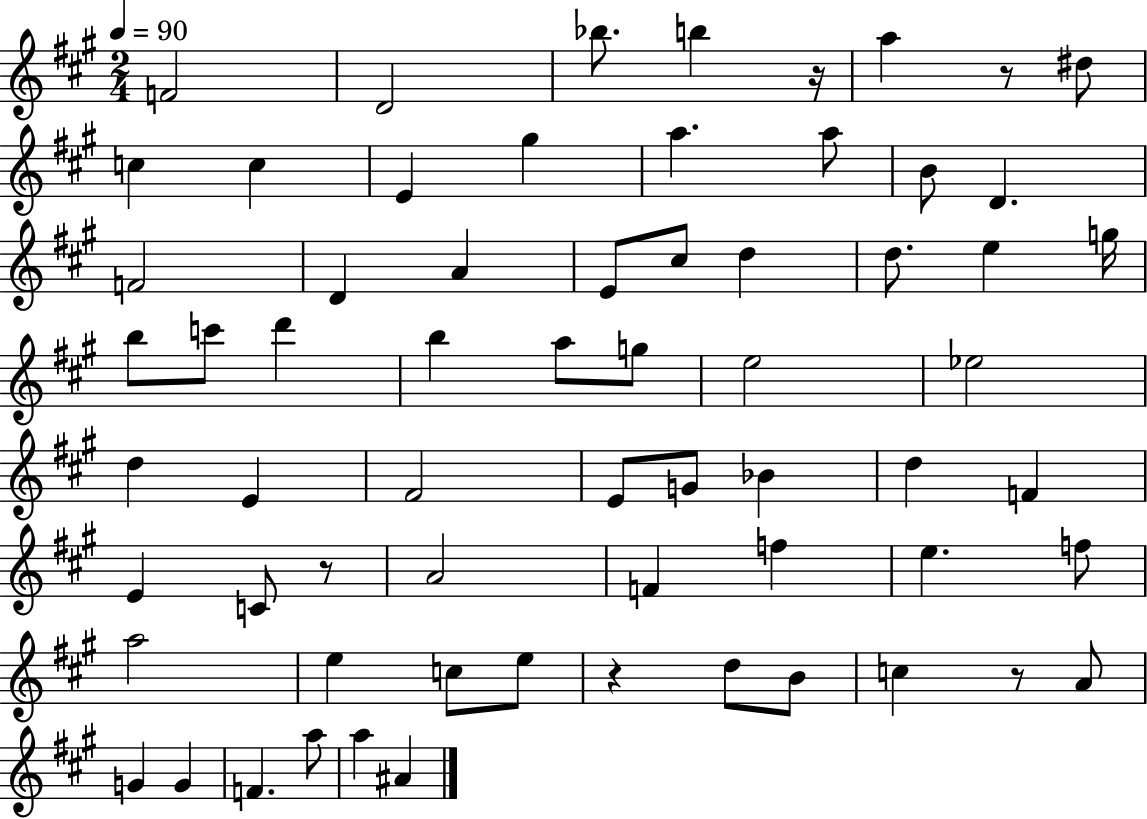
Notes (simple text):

F4/h D4/h Bb5/e. B5/q R/s A5/q R/e D#5/e C5/q C5/q E4/q G#5/q A5/q. A5/e B4/e D4/q. F4/h D4/q A4/q E4/e C#5/e D5/q D5/e. E5/q G5/s B5/e C6/e D6/q B5/q A5/e G5/e E5/h Eb5/h D5/q E4/q F#4/h E4/e G4/e Bb4/q D5/q F4/q E4/q C4/e R/e A4/h F4/q F5/q E5/q. F5/e A5/h E5/q C5/e E5/e R/q D5/e B4/e C5/q R/e A4/e G4/q G4/q F4/q. A5/e A5/q A#4/q